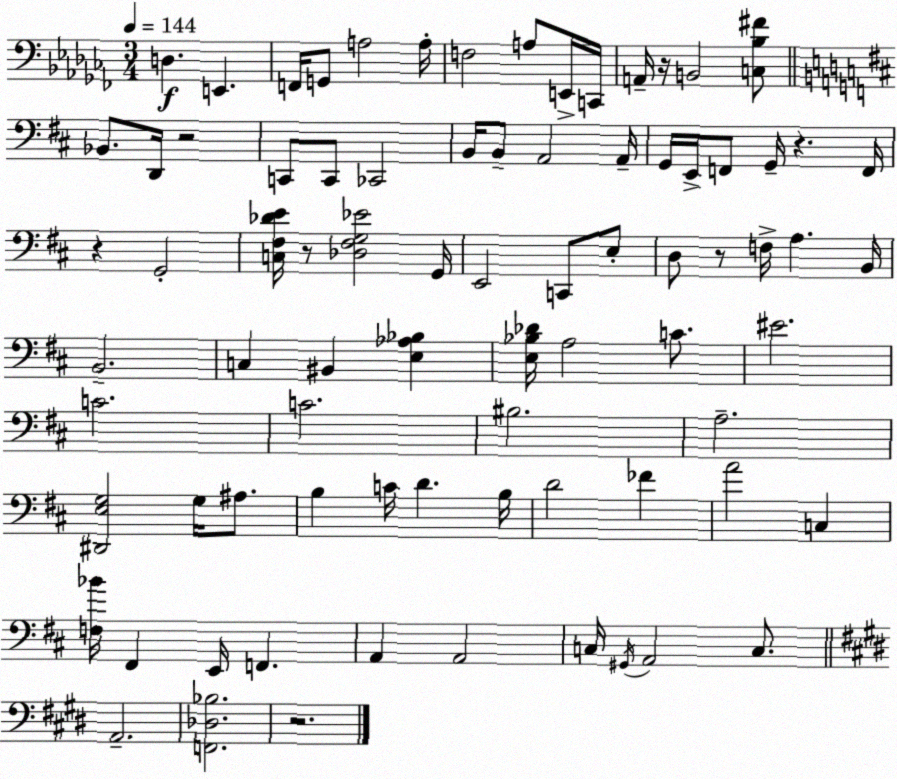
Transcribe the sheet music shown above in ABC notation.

X:1
T:
M:3/4
L:1/8
Q:1/4=144
K:Abm clef=bass
!f!=D,3 =E,,3 | =F,,/2 =G,, =A,4 .=A,/2 | =F,4 =A, !accent!=E,,/2 =C,,/2 | !tenuto!=A,,/2 z/2 =B,,4 [=C,_B,^F] ||
K:D clef=bass
_B,,3/2 D,,/2 z4 | =C,, =C,, _C,,4 | B,,/2 !tenuto!B,, A,,4 !tenuto!A,,/2 | G,,/2 !accent!E,,/2 =F,, !tenuto!G,,/2 z3 =F,,/2 |
z2 .G,,4 | [=C,F,_DE]/2 z [_D,F,G,_E]4 G,,/2 | E,,4 =C,, .E, | D, z !accent!=F,/2 A,3 B,,/2 |
!tenuto!B,,6 | =C,2 ^B,,2 [E,_A,_B,]2 | [E,_B,_D]/2 A,4 =C3/2 | ^E6 |
=C6 | =C6 | ^B,6 | !tenuto!A,6 |
[^D,,E,G,]4 G,/2 ^A,3/2 | B,2 =C/2 D3 B,/2 | D4 _F2 | A4 =C,2 |
[=F,_B]/2 ^F,,2 E,,/2 =F,,3 | A,,2 A,,4 | =C,/2 {/^G,,/2} A,,4 =C,3/2 ||
K:E clef=bass
!tenuto!A,,6 | [=F,,_D,_B,]6 | z6 |]